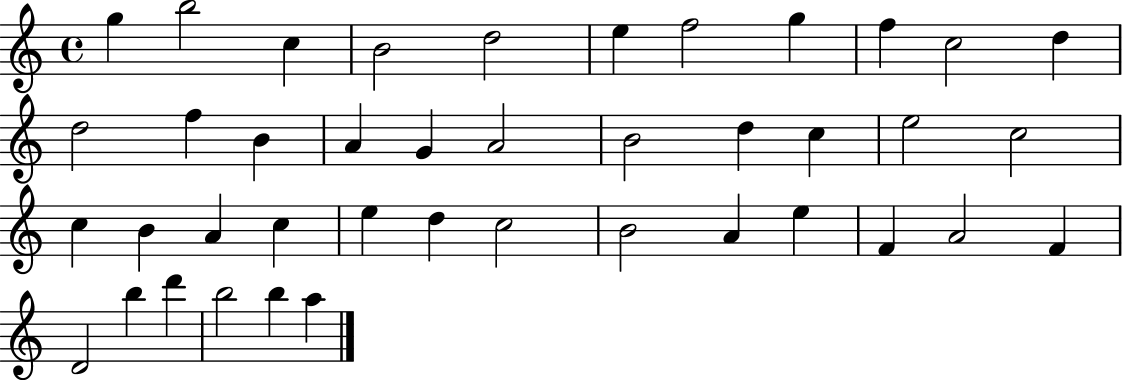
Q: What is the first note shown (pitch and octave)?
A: G5